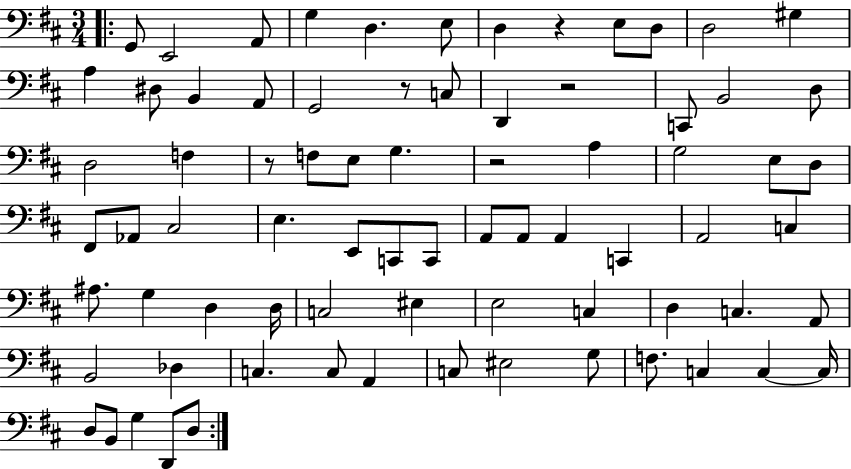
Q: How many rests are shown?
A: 5